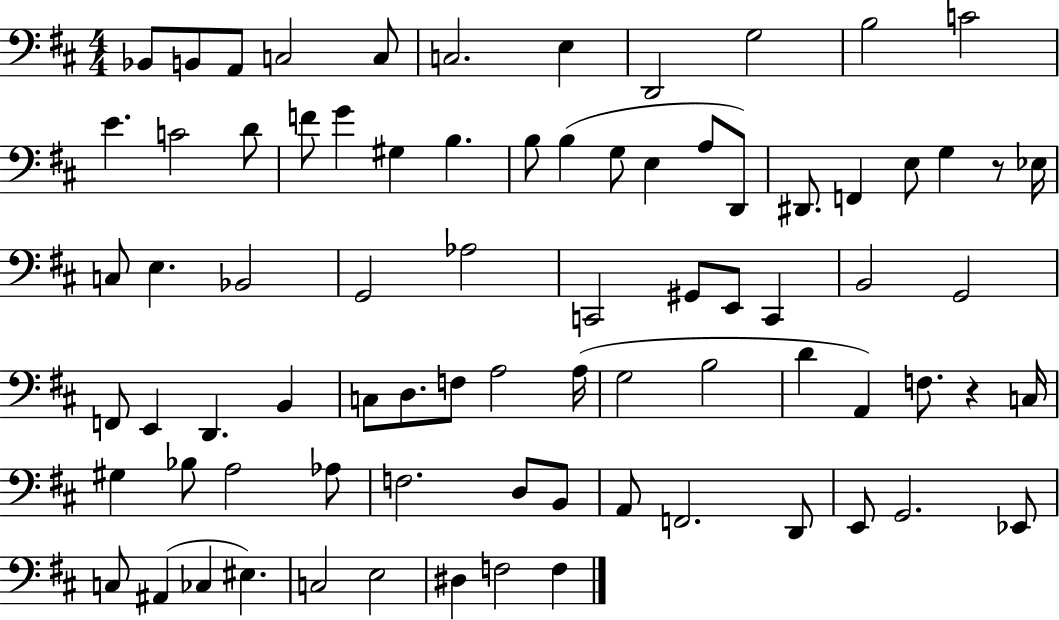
Bb2/e B2/e A2/e C3/h C3/e C3/h. E3/q D2/h G3/h B3/h C4/h E4/q. C4/h D4/e F4/e G4/q G#3/q B3/q. B3/e B3/q G3/e E3/q A3/e D2/e D#2/e. F2/q E3/e G3/q R/e Eb3/s C3/e E3/q. Bb2/h G2/h Ab3/h C2/h G#2/e E2/e C2/q B2/h G2/h F2/e E2/q D2/q. B2/q C3/e D3/e. F3/e A3/h A3/s G3/h B3/h D4/q A2/q F3/e. R/q C3/s G#3/q Bb3/e A3/h Ab3/e F3/h. D3/e B2/e A2/e F2/h. D2/e E2/e G2/h. Eb2/e C3/e A#2/q Cb3/q E#3/q. C3/h E3/h D#3/q F3/h F3/q